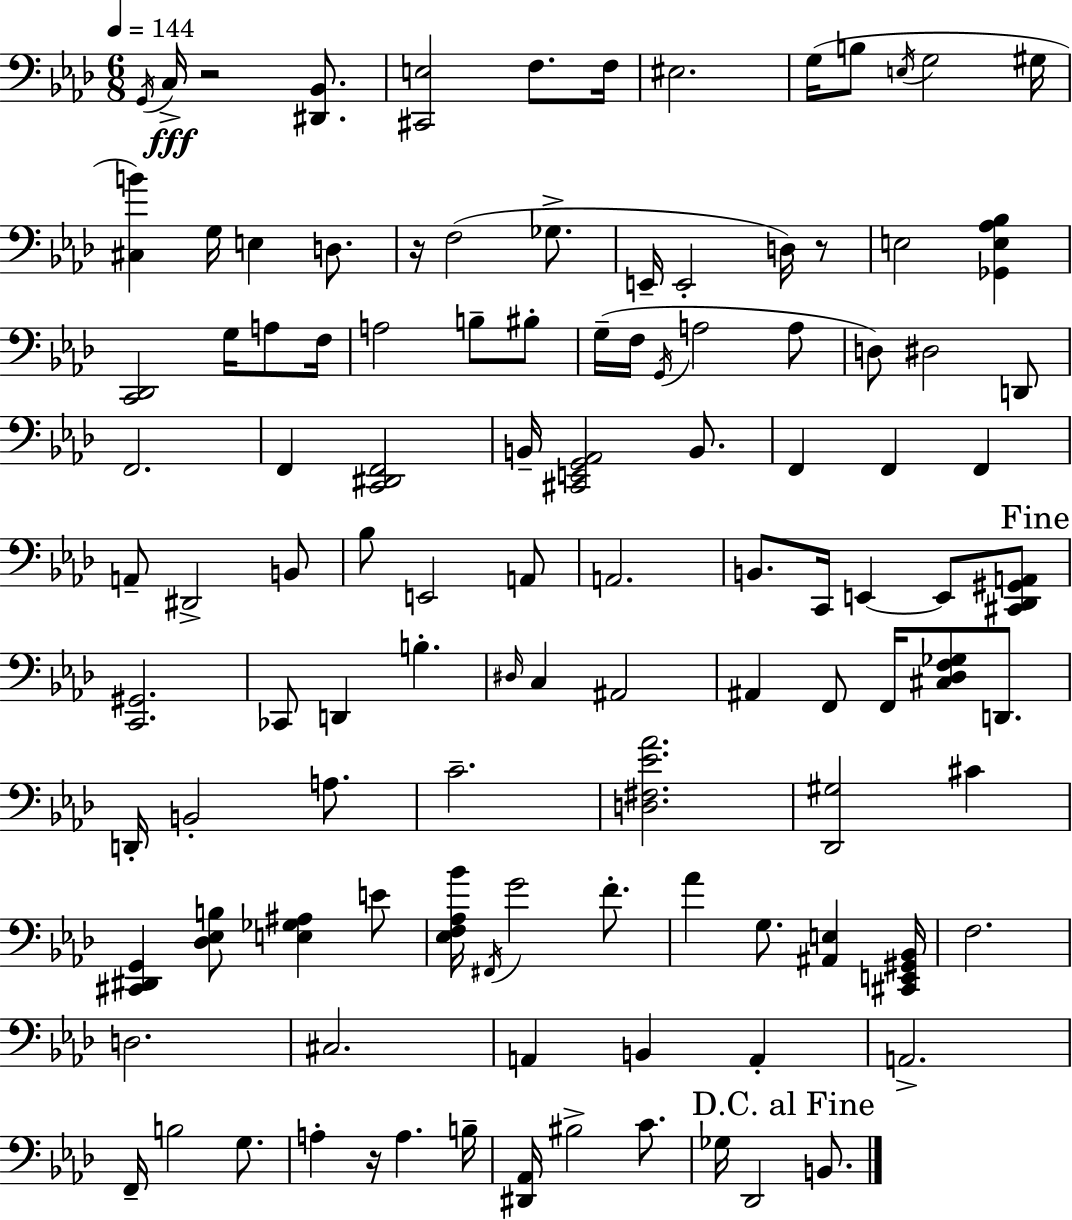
{G2/s} C3/s R/h [D#2,Bb2]/e. [C#2,E3]/h F3/e. F3/s E#3/h. G3/s B3/e {E3/s} G3/h G#3/s [C#3,B4]/q G3/s E3/q D3/e. R/s F3/h Gb3/e. E2/s E2/h D3/s R/e E3/h [Gb2,E3,Ab3,Bb3]/q [C2,Db2]/h G3/s A3/e F3/s A3/h B3/e B#3/e G3/s F3/s {G2/s} A3/h A3/e D3/e D#3/h D2/e F2/h. F2/q [C2,D#2,F2]/h B2/s [C#2,E2,G2,Ab2]/h B2/e. F2/q F2/q F2/q A2/e D#2/h B2/e Bb3/e E2/h A2/e A2/h. B2/e. C2/s E2/q E2/e [C#2,Db2,G#2,A2]/e [C2,G#2]/h. Cb2/e D2/q B3/q. {D#3/s} C3/q A#2/h A#2/q F2/e F2/s [C#3,Db3,F3,Gb3]/e D2/e. D2/s B2/h A3/e. C4/h. [D3,F#3,Eb4,Ab4]/h. [Db2,G#3]/h C#4/q [C#2,D#2,G2]/q [Db3,Eb3,B3]/e [E3,Gb3,A#3]/q E4/e [Eb3,F3,Ab3,Bb4]/s {F#2/s} G4/h F4/e. Ab4/q G3/e. [A#2,E3]/q [C#2,E2,G#2,Bb2]/s F3/h. D3/h. C#3/h. A2/q B2/q A2/q A2/h. F2/s B3/h G3/e. A3/q R/s A3/q. B3/s [D#2,Ab2]/s B#3/h C4/e. Gb3/s Db2/h B2/e.